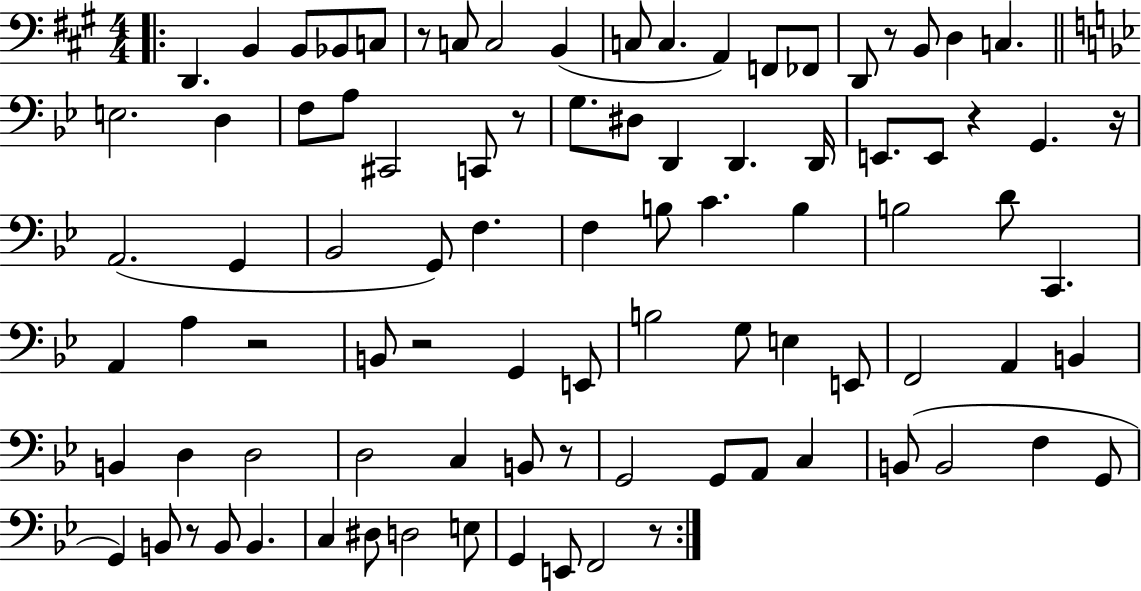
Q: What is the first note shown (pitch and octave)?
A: D2